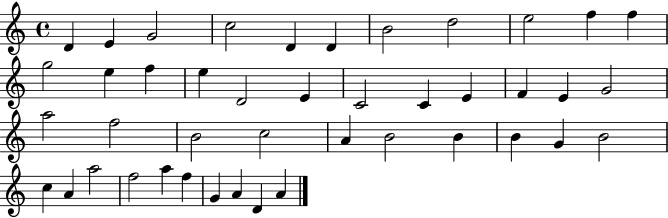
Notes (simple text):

D4/q E4/q G4/h C5/h D4/q D4/q B4/h D5/h E5/h F5/q F5/q G5/h E5/q F5/q E5/q D4/h E4/q C4/h C4/q E4/q F4/q E4/q G4/h A5/h F5/h B4/h C5/h A4/q B4/h B4/q B4/q G4/q B4/h C5/q A4/q A5/h F5/h A5/q F5/q G4/q A4/q D4/q A4/q